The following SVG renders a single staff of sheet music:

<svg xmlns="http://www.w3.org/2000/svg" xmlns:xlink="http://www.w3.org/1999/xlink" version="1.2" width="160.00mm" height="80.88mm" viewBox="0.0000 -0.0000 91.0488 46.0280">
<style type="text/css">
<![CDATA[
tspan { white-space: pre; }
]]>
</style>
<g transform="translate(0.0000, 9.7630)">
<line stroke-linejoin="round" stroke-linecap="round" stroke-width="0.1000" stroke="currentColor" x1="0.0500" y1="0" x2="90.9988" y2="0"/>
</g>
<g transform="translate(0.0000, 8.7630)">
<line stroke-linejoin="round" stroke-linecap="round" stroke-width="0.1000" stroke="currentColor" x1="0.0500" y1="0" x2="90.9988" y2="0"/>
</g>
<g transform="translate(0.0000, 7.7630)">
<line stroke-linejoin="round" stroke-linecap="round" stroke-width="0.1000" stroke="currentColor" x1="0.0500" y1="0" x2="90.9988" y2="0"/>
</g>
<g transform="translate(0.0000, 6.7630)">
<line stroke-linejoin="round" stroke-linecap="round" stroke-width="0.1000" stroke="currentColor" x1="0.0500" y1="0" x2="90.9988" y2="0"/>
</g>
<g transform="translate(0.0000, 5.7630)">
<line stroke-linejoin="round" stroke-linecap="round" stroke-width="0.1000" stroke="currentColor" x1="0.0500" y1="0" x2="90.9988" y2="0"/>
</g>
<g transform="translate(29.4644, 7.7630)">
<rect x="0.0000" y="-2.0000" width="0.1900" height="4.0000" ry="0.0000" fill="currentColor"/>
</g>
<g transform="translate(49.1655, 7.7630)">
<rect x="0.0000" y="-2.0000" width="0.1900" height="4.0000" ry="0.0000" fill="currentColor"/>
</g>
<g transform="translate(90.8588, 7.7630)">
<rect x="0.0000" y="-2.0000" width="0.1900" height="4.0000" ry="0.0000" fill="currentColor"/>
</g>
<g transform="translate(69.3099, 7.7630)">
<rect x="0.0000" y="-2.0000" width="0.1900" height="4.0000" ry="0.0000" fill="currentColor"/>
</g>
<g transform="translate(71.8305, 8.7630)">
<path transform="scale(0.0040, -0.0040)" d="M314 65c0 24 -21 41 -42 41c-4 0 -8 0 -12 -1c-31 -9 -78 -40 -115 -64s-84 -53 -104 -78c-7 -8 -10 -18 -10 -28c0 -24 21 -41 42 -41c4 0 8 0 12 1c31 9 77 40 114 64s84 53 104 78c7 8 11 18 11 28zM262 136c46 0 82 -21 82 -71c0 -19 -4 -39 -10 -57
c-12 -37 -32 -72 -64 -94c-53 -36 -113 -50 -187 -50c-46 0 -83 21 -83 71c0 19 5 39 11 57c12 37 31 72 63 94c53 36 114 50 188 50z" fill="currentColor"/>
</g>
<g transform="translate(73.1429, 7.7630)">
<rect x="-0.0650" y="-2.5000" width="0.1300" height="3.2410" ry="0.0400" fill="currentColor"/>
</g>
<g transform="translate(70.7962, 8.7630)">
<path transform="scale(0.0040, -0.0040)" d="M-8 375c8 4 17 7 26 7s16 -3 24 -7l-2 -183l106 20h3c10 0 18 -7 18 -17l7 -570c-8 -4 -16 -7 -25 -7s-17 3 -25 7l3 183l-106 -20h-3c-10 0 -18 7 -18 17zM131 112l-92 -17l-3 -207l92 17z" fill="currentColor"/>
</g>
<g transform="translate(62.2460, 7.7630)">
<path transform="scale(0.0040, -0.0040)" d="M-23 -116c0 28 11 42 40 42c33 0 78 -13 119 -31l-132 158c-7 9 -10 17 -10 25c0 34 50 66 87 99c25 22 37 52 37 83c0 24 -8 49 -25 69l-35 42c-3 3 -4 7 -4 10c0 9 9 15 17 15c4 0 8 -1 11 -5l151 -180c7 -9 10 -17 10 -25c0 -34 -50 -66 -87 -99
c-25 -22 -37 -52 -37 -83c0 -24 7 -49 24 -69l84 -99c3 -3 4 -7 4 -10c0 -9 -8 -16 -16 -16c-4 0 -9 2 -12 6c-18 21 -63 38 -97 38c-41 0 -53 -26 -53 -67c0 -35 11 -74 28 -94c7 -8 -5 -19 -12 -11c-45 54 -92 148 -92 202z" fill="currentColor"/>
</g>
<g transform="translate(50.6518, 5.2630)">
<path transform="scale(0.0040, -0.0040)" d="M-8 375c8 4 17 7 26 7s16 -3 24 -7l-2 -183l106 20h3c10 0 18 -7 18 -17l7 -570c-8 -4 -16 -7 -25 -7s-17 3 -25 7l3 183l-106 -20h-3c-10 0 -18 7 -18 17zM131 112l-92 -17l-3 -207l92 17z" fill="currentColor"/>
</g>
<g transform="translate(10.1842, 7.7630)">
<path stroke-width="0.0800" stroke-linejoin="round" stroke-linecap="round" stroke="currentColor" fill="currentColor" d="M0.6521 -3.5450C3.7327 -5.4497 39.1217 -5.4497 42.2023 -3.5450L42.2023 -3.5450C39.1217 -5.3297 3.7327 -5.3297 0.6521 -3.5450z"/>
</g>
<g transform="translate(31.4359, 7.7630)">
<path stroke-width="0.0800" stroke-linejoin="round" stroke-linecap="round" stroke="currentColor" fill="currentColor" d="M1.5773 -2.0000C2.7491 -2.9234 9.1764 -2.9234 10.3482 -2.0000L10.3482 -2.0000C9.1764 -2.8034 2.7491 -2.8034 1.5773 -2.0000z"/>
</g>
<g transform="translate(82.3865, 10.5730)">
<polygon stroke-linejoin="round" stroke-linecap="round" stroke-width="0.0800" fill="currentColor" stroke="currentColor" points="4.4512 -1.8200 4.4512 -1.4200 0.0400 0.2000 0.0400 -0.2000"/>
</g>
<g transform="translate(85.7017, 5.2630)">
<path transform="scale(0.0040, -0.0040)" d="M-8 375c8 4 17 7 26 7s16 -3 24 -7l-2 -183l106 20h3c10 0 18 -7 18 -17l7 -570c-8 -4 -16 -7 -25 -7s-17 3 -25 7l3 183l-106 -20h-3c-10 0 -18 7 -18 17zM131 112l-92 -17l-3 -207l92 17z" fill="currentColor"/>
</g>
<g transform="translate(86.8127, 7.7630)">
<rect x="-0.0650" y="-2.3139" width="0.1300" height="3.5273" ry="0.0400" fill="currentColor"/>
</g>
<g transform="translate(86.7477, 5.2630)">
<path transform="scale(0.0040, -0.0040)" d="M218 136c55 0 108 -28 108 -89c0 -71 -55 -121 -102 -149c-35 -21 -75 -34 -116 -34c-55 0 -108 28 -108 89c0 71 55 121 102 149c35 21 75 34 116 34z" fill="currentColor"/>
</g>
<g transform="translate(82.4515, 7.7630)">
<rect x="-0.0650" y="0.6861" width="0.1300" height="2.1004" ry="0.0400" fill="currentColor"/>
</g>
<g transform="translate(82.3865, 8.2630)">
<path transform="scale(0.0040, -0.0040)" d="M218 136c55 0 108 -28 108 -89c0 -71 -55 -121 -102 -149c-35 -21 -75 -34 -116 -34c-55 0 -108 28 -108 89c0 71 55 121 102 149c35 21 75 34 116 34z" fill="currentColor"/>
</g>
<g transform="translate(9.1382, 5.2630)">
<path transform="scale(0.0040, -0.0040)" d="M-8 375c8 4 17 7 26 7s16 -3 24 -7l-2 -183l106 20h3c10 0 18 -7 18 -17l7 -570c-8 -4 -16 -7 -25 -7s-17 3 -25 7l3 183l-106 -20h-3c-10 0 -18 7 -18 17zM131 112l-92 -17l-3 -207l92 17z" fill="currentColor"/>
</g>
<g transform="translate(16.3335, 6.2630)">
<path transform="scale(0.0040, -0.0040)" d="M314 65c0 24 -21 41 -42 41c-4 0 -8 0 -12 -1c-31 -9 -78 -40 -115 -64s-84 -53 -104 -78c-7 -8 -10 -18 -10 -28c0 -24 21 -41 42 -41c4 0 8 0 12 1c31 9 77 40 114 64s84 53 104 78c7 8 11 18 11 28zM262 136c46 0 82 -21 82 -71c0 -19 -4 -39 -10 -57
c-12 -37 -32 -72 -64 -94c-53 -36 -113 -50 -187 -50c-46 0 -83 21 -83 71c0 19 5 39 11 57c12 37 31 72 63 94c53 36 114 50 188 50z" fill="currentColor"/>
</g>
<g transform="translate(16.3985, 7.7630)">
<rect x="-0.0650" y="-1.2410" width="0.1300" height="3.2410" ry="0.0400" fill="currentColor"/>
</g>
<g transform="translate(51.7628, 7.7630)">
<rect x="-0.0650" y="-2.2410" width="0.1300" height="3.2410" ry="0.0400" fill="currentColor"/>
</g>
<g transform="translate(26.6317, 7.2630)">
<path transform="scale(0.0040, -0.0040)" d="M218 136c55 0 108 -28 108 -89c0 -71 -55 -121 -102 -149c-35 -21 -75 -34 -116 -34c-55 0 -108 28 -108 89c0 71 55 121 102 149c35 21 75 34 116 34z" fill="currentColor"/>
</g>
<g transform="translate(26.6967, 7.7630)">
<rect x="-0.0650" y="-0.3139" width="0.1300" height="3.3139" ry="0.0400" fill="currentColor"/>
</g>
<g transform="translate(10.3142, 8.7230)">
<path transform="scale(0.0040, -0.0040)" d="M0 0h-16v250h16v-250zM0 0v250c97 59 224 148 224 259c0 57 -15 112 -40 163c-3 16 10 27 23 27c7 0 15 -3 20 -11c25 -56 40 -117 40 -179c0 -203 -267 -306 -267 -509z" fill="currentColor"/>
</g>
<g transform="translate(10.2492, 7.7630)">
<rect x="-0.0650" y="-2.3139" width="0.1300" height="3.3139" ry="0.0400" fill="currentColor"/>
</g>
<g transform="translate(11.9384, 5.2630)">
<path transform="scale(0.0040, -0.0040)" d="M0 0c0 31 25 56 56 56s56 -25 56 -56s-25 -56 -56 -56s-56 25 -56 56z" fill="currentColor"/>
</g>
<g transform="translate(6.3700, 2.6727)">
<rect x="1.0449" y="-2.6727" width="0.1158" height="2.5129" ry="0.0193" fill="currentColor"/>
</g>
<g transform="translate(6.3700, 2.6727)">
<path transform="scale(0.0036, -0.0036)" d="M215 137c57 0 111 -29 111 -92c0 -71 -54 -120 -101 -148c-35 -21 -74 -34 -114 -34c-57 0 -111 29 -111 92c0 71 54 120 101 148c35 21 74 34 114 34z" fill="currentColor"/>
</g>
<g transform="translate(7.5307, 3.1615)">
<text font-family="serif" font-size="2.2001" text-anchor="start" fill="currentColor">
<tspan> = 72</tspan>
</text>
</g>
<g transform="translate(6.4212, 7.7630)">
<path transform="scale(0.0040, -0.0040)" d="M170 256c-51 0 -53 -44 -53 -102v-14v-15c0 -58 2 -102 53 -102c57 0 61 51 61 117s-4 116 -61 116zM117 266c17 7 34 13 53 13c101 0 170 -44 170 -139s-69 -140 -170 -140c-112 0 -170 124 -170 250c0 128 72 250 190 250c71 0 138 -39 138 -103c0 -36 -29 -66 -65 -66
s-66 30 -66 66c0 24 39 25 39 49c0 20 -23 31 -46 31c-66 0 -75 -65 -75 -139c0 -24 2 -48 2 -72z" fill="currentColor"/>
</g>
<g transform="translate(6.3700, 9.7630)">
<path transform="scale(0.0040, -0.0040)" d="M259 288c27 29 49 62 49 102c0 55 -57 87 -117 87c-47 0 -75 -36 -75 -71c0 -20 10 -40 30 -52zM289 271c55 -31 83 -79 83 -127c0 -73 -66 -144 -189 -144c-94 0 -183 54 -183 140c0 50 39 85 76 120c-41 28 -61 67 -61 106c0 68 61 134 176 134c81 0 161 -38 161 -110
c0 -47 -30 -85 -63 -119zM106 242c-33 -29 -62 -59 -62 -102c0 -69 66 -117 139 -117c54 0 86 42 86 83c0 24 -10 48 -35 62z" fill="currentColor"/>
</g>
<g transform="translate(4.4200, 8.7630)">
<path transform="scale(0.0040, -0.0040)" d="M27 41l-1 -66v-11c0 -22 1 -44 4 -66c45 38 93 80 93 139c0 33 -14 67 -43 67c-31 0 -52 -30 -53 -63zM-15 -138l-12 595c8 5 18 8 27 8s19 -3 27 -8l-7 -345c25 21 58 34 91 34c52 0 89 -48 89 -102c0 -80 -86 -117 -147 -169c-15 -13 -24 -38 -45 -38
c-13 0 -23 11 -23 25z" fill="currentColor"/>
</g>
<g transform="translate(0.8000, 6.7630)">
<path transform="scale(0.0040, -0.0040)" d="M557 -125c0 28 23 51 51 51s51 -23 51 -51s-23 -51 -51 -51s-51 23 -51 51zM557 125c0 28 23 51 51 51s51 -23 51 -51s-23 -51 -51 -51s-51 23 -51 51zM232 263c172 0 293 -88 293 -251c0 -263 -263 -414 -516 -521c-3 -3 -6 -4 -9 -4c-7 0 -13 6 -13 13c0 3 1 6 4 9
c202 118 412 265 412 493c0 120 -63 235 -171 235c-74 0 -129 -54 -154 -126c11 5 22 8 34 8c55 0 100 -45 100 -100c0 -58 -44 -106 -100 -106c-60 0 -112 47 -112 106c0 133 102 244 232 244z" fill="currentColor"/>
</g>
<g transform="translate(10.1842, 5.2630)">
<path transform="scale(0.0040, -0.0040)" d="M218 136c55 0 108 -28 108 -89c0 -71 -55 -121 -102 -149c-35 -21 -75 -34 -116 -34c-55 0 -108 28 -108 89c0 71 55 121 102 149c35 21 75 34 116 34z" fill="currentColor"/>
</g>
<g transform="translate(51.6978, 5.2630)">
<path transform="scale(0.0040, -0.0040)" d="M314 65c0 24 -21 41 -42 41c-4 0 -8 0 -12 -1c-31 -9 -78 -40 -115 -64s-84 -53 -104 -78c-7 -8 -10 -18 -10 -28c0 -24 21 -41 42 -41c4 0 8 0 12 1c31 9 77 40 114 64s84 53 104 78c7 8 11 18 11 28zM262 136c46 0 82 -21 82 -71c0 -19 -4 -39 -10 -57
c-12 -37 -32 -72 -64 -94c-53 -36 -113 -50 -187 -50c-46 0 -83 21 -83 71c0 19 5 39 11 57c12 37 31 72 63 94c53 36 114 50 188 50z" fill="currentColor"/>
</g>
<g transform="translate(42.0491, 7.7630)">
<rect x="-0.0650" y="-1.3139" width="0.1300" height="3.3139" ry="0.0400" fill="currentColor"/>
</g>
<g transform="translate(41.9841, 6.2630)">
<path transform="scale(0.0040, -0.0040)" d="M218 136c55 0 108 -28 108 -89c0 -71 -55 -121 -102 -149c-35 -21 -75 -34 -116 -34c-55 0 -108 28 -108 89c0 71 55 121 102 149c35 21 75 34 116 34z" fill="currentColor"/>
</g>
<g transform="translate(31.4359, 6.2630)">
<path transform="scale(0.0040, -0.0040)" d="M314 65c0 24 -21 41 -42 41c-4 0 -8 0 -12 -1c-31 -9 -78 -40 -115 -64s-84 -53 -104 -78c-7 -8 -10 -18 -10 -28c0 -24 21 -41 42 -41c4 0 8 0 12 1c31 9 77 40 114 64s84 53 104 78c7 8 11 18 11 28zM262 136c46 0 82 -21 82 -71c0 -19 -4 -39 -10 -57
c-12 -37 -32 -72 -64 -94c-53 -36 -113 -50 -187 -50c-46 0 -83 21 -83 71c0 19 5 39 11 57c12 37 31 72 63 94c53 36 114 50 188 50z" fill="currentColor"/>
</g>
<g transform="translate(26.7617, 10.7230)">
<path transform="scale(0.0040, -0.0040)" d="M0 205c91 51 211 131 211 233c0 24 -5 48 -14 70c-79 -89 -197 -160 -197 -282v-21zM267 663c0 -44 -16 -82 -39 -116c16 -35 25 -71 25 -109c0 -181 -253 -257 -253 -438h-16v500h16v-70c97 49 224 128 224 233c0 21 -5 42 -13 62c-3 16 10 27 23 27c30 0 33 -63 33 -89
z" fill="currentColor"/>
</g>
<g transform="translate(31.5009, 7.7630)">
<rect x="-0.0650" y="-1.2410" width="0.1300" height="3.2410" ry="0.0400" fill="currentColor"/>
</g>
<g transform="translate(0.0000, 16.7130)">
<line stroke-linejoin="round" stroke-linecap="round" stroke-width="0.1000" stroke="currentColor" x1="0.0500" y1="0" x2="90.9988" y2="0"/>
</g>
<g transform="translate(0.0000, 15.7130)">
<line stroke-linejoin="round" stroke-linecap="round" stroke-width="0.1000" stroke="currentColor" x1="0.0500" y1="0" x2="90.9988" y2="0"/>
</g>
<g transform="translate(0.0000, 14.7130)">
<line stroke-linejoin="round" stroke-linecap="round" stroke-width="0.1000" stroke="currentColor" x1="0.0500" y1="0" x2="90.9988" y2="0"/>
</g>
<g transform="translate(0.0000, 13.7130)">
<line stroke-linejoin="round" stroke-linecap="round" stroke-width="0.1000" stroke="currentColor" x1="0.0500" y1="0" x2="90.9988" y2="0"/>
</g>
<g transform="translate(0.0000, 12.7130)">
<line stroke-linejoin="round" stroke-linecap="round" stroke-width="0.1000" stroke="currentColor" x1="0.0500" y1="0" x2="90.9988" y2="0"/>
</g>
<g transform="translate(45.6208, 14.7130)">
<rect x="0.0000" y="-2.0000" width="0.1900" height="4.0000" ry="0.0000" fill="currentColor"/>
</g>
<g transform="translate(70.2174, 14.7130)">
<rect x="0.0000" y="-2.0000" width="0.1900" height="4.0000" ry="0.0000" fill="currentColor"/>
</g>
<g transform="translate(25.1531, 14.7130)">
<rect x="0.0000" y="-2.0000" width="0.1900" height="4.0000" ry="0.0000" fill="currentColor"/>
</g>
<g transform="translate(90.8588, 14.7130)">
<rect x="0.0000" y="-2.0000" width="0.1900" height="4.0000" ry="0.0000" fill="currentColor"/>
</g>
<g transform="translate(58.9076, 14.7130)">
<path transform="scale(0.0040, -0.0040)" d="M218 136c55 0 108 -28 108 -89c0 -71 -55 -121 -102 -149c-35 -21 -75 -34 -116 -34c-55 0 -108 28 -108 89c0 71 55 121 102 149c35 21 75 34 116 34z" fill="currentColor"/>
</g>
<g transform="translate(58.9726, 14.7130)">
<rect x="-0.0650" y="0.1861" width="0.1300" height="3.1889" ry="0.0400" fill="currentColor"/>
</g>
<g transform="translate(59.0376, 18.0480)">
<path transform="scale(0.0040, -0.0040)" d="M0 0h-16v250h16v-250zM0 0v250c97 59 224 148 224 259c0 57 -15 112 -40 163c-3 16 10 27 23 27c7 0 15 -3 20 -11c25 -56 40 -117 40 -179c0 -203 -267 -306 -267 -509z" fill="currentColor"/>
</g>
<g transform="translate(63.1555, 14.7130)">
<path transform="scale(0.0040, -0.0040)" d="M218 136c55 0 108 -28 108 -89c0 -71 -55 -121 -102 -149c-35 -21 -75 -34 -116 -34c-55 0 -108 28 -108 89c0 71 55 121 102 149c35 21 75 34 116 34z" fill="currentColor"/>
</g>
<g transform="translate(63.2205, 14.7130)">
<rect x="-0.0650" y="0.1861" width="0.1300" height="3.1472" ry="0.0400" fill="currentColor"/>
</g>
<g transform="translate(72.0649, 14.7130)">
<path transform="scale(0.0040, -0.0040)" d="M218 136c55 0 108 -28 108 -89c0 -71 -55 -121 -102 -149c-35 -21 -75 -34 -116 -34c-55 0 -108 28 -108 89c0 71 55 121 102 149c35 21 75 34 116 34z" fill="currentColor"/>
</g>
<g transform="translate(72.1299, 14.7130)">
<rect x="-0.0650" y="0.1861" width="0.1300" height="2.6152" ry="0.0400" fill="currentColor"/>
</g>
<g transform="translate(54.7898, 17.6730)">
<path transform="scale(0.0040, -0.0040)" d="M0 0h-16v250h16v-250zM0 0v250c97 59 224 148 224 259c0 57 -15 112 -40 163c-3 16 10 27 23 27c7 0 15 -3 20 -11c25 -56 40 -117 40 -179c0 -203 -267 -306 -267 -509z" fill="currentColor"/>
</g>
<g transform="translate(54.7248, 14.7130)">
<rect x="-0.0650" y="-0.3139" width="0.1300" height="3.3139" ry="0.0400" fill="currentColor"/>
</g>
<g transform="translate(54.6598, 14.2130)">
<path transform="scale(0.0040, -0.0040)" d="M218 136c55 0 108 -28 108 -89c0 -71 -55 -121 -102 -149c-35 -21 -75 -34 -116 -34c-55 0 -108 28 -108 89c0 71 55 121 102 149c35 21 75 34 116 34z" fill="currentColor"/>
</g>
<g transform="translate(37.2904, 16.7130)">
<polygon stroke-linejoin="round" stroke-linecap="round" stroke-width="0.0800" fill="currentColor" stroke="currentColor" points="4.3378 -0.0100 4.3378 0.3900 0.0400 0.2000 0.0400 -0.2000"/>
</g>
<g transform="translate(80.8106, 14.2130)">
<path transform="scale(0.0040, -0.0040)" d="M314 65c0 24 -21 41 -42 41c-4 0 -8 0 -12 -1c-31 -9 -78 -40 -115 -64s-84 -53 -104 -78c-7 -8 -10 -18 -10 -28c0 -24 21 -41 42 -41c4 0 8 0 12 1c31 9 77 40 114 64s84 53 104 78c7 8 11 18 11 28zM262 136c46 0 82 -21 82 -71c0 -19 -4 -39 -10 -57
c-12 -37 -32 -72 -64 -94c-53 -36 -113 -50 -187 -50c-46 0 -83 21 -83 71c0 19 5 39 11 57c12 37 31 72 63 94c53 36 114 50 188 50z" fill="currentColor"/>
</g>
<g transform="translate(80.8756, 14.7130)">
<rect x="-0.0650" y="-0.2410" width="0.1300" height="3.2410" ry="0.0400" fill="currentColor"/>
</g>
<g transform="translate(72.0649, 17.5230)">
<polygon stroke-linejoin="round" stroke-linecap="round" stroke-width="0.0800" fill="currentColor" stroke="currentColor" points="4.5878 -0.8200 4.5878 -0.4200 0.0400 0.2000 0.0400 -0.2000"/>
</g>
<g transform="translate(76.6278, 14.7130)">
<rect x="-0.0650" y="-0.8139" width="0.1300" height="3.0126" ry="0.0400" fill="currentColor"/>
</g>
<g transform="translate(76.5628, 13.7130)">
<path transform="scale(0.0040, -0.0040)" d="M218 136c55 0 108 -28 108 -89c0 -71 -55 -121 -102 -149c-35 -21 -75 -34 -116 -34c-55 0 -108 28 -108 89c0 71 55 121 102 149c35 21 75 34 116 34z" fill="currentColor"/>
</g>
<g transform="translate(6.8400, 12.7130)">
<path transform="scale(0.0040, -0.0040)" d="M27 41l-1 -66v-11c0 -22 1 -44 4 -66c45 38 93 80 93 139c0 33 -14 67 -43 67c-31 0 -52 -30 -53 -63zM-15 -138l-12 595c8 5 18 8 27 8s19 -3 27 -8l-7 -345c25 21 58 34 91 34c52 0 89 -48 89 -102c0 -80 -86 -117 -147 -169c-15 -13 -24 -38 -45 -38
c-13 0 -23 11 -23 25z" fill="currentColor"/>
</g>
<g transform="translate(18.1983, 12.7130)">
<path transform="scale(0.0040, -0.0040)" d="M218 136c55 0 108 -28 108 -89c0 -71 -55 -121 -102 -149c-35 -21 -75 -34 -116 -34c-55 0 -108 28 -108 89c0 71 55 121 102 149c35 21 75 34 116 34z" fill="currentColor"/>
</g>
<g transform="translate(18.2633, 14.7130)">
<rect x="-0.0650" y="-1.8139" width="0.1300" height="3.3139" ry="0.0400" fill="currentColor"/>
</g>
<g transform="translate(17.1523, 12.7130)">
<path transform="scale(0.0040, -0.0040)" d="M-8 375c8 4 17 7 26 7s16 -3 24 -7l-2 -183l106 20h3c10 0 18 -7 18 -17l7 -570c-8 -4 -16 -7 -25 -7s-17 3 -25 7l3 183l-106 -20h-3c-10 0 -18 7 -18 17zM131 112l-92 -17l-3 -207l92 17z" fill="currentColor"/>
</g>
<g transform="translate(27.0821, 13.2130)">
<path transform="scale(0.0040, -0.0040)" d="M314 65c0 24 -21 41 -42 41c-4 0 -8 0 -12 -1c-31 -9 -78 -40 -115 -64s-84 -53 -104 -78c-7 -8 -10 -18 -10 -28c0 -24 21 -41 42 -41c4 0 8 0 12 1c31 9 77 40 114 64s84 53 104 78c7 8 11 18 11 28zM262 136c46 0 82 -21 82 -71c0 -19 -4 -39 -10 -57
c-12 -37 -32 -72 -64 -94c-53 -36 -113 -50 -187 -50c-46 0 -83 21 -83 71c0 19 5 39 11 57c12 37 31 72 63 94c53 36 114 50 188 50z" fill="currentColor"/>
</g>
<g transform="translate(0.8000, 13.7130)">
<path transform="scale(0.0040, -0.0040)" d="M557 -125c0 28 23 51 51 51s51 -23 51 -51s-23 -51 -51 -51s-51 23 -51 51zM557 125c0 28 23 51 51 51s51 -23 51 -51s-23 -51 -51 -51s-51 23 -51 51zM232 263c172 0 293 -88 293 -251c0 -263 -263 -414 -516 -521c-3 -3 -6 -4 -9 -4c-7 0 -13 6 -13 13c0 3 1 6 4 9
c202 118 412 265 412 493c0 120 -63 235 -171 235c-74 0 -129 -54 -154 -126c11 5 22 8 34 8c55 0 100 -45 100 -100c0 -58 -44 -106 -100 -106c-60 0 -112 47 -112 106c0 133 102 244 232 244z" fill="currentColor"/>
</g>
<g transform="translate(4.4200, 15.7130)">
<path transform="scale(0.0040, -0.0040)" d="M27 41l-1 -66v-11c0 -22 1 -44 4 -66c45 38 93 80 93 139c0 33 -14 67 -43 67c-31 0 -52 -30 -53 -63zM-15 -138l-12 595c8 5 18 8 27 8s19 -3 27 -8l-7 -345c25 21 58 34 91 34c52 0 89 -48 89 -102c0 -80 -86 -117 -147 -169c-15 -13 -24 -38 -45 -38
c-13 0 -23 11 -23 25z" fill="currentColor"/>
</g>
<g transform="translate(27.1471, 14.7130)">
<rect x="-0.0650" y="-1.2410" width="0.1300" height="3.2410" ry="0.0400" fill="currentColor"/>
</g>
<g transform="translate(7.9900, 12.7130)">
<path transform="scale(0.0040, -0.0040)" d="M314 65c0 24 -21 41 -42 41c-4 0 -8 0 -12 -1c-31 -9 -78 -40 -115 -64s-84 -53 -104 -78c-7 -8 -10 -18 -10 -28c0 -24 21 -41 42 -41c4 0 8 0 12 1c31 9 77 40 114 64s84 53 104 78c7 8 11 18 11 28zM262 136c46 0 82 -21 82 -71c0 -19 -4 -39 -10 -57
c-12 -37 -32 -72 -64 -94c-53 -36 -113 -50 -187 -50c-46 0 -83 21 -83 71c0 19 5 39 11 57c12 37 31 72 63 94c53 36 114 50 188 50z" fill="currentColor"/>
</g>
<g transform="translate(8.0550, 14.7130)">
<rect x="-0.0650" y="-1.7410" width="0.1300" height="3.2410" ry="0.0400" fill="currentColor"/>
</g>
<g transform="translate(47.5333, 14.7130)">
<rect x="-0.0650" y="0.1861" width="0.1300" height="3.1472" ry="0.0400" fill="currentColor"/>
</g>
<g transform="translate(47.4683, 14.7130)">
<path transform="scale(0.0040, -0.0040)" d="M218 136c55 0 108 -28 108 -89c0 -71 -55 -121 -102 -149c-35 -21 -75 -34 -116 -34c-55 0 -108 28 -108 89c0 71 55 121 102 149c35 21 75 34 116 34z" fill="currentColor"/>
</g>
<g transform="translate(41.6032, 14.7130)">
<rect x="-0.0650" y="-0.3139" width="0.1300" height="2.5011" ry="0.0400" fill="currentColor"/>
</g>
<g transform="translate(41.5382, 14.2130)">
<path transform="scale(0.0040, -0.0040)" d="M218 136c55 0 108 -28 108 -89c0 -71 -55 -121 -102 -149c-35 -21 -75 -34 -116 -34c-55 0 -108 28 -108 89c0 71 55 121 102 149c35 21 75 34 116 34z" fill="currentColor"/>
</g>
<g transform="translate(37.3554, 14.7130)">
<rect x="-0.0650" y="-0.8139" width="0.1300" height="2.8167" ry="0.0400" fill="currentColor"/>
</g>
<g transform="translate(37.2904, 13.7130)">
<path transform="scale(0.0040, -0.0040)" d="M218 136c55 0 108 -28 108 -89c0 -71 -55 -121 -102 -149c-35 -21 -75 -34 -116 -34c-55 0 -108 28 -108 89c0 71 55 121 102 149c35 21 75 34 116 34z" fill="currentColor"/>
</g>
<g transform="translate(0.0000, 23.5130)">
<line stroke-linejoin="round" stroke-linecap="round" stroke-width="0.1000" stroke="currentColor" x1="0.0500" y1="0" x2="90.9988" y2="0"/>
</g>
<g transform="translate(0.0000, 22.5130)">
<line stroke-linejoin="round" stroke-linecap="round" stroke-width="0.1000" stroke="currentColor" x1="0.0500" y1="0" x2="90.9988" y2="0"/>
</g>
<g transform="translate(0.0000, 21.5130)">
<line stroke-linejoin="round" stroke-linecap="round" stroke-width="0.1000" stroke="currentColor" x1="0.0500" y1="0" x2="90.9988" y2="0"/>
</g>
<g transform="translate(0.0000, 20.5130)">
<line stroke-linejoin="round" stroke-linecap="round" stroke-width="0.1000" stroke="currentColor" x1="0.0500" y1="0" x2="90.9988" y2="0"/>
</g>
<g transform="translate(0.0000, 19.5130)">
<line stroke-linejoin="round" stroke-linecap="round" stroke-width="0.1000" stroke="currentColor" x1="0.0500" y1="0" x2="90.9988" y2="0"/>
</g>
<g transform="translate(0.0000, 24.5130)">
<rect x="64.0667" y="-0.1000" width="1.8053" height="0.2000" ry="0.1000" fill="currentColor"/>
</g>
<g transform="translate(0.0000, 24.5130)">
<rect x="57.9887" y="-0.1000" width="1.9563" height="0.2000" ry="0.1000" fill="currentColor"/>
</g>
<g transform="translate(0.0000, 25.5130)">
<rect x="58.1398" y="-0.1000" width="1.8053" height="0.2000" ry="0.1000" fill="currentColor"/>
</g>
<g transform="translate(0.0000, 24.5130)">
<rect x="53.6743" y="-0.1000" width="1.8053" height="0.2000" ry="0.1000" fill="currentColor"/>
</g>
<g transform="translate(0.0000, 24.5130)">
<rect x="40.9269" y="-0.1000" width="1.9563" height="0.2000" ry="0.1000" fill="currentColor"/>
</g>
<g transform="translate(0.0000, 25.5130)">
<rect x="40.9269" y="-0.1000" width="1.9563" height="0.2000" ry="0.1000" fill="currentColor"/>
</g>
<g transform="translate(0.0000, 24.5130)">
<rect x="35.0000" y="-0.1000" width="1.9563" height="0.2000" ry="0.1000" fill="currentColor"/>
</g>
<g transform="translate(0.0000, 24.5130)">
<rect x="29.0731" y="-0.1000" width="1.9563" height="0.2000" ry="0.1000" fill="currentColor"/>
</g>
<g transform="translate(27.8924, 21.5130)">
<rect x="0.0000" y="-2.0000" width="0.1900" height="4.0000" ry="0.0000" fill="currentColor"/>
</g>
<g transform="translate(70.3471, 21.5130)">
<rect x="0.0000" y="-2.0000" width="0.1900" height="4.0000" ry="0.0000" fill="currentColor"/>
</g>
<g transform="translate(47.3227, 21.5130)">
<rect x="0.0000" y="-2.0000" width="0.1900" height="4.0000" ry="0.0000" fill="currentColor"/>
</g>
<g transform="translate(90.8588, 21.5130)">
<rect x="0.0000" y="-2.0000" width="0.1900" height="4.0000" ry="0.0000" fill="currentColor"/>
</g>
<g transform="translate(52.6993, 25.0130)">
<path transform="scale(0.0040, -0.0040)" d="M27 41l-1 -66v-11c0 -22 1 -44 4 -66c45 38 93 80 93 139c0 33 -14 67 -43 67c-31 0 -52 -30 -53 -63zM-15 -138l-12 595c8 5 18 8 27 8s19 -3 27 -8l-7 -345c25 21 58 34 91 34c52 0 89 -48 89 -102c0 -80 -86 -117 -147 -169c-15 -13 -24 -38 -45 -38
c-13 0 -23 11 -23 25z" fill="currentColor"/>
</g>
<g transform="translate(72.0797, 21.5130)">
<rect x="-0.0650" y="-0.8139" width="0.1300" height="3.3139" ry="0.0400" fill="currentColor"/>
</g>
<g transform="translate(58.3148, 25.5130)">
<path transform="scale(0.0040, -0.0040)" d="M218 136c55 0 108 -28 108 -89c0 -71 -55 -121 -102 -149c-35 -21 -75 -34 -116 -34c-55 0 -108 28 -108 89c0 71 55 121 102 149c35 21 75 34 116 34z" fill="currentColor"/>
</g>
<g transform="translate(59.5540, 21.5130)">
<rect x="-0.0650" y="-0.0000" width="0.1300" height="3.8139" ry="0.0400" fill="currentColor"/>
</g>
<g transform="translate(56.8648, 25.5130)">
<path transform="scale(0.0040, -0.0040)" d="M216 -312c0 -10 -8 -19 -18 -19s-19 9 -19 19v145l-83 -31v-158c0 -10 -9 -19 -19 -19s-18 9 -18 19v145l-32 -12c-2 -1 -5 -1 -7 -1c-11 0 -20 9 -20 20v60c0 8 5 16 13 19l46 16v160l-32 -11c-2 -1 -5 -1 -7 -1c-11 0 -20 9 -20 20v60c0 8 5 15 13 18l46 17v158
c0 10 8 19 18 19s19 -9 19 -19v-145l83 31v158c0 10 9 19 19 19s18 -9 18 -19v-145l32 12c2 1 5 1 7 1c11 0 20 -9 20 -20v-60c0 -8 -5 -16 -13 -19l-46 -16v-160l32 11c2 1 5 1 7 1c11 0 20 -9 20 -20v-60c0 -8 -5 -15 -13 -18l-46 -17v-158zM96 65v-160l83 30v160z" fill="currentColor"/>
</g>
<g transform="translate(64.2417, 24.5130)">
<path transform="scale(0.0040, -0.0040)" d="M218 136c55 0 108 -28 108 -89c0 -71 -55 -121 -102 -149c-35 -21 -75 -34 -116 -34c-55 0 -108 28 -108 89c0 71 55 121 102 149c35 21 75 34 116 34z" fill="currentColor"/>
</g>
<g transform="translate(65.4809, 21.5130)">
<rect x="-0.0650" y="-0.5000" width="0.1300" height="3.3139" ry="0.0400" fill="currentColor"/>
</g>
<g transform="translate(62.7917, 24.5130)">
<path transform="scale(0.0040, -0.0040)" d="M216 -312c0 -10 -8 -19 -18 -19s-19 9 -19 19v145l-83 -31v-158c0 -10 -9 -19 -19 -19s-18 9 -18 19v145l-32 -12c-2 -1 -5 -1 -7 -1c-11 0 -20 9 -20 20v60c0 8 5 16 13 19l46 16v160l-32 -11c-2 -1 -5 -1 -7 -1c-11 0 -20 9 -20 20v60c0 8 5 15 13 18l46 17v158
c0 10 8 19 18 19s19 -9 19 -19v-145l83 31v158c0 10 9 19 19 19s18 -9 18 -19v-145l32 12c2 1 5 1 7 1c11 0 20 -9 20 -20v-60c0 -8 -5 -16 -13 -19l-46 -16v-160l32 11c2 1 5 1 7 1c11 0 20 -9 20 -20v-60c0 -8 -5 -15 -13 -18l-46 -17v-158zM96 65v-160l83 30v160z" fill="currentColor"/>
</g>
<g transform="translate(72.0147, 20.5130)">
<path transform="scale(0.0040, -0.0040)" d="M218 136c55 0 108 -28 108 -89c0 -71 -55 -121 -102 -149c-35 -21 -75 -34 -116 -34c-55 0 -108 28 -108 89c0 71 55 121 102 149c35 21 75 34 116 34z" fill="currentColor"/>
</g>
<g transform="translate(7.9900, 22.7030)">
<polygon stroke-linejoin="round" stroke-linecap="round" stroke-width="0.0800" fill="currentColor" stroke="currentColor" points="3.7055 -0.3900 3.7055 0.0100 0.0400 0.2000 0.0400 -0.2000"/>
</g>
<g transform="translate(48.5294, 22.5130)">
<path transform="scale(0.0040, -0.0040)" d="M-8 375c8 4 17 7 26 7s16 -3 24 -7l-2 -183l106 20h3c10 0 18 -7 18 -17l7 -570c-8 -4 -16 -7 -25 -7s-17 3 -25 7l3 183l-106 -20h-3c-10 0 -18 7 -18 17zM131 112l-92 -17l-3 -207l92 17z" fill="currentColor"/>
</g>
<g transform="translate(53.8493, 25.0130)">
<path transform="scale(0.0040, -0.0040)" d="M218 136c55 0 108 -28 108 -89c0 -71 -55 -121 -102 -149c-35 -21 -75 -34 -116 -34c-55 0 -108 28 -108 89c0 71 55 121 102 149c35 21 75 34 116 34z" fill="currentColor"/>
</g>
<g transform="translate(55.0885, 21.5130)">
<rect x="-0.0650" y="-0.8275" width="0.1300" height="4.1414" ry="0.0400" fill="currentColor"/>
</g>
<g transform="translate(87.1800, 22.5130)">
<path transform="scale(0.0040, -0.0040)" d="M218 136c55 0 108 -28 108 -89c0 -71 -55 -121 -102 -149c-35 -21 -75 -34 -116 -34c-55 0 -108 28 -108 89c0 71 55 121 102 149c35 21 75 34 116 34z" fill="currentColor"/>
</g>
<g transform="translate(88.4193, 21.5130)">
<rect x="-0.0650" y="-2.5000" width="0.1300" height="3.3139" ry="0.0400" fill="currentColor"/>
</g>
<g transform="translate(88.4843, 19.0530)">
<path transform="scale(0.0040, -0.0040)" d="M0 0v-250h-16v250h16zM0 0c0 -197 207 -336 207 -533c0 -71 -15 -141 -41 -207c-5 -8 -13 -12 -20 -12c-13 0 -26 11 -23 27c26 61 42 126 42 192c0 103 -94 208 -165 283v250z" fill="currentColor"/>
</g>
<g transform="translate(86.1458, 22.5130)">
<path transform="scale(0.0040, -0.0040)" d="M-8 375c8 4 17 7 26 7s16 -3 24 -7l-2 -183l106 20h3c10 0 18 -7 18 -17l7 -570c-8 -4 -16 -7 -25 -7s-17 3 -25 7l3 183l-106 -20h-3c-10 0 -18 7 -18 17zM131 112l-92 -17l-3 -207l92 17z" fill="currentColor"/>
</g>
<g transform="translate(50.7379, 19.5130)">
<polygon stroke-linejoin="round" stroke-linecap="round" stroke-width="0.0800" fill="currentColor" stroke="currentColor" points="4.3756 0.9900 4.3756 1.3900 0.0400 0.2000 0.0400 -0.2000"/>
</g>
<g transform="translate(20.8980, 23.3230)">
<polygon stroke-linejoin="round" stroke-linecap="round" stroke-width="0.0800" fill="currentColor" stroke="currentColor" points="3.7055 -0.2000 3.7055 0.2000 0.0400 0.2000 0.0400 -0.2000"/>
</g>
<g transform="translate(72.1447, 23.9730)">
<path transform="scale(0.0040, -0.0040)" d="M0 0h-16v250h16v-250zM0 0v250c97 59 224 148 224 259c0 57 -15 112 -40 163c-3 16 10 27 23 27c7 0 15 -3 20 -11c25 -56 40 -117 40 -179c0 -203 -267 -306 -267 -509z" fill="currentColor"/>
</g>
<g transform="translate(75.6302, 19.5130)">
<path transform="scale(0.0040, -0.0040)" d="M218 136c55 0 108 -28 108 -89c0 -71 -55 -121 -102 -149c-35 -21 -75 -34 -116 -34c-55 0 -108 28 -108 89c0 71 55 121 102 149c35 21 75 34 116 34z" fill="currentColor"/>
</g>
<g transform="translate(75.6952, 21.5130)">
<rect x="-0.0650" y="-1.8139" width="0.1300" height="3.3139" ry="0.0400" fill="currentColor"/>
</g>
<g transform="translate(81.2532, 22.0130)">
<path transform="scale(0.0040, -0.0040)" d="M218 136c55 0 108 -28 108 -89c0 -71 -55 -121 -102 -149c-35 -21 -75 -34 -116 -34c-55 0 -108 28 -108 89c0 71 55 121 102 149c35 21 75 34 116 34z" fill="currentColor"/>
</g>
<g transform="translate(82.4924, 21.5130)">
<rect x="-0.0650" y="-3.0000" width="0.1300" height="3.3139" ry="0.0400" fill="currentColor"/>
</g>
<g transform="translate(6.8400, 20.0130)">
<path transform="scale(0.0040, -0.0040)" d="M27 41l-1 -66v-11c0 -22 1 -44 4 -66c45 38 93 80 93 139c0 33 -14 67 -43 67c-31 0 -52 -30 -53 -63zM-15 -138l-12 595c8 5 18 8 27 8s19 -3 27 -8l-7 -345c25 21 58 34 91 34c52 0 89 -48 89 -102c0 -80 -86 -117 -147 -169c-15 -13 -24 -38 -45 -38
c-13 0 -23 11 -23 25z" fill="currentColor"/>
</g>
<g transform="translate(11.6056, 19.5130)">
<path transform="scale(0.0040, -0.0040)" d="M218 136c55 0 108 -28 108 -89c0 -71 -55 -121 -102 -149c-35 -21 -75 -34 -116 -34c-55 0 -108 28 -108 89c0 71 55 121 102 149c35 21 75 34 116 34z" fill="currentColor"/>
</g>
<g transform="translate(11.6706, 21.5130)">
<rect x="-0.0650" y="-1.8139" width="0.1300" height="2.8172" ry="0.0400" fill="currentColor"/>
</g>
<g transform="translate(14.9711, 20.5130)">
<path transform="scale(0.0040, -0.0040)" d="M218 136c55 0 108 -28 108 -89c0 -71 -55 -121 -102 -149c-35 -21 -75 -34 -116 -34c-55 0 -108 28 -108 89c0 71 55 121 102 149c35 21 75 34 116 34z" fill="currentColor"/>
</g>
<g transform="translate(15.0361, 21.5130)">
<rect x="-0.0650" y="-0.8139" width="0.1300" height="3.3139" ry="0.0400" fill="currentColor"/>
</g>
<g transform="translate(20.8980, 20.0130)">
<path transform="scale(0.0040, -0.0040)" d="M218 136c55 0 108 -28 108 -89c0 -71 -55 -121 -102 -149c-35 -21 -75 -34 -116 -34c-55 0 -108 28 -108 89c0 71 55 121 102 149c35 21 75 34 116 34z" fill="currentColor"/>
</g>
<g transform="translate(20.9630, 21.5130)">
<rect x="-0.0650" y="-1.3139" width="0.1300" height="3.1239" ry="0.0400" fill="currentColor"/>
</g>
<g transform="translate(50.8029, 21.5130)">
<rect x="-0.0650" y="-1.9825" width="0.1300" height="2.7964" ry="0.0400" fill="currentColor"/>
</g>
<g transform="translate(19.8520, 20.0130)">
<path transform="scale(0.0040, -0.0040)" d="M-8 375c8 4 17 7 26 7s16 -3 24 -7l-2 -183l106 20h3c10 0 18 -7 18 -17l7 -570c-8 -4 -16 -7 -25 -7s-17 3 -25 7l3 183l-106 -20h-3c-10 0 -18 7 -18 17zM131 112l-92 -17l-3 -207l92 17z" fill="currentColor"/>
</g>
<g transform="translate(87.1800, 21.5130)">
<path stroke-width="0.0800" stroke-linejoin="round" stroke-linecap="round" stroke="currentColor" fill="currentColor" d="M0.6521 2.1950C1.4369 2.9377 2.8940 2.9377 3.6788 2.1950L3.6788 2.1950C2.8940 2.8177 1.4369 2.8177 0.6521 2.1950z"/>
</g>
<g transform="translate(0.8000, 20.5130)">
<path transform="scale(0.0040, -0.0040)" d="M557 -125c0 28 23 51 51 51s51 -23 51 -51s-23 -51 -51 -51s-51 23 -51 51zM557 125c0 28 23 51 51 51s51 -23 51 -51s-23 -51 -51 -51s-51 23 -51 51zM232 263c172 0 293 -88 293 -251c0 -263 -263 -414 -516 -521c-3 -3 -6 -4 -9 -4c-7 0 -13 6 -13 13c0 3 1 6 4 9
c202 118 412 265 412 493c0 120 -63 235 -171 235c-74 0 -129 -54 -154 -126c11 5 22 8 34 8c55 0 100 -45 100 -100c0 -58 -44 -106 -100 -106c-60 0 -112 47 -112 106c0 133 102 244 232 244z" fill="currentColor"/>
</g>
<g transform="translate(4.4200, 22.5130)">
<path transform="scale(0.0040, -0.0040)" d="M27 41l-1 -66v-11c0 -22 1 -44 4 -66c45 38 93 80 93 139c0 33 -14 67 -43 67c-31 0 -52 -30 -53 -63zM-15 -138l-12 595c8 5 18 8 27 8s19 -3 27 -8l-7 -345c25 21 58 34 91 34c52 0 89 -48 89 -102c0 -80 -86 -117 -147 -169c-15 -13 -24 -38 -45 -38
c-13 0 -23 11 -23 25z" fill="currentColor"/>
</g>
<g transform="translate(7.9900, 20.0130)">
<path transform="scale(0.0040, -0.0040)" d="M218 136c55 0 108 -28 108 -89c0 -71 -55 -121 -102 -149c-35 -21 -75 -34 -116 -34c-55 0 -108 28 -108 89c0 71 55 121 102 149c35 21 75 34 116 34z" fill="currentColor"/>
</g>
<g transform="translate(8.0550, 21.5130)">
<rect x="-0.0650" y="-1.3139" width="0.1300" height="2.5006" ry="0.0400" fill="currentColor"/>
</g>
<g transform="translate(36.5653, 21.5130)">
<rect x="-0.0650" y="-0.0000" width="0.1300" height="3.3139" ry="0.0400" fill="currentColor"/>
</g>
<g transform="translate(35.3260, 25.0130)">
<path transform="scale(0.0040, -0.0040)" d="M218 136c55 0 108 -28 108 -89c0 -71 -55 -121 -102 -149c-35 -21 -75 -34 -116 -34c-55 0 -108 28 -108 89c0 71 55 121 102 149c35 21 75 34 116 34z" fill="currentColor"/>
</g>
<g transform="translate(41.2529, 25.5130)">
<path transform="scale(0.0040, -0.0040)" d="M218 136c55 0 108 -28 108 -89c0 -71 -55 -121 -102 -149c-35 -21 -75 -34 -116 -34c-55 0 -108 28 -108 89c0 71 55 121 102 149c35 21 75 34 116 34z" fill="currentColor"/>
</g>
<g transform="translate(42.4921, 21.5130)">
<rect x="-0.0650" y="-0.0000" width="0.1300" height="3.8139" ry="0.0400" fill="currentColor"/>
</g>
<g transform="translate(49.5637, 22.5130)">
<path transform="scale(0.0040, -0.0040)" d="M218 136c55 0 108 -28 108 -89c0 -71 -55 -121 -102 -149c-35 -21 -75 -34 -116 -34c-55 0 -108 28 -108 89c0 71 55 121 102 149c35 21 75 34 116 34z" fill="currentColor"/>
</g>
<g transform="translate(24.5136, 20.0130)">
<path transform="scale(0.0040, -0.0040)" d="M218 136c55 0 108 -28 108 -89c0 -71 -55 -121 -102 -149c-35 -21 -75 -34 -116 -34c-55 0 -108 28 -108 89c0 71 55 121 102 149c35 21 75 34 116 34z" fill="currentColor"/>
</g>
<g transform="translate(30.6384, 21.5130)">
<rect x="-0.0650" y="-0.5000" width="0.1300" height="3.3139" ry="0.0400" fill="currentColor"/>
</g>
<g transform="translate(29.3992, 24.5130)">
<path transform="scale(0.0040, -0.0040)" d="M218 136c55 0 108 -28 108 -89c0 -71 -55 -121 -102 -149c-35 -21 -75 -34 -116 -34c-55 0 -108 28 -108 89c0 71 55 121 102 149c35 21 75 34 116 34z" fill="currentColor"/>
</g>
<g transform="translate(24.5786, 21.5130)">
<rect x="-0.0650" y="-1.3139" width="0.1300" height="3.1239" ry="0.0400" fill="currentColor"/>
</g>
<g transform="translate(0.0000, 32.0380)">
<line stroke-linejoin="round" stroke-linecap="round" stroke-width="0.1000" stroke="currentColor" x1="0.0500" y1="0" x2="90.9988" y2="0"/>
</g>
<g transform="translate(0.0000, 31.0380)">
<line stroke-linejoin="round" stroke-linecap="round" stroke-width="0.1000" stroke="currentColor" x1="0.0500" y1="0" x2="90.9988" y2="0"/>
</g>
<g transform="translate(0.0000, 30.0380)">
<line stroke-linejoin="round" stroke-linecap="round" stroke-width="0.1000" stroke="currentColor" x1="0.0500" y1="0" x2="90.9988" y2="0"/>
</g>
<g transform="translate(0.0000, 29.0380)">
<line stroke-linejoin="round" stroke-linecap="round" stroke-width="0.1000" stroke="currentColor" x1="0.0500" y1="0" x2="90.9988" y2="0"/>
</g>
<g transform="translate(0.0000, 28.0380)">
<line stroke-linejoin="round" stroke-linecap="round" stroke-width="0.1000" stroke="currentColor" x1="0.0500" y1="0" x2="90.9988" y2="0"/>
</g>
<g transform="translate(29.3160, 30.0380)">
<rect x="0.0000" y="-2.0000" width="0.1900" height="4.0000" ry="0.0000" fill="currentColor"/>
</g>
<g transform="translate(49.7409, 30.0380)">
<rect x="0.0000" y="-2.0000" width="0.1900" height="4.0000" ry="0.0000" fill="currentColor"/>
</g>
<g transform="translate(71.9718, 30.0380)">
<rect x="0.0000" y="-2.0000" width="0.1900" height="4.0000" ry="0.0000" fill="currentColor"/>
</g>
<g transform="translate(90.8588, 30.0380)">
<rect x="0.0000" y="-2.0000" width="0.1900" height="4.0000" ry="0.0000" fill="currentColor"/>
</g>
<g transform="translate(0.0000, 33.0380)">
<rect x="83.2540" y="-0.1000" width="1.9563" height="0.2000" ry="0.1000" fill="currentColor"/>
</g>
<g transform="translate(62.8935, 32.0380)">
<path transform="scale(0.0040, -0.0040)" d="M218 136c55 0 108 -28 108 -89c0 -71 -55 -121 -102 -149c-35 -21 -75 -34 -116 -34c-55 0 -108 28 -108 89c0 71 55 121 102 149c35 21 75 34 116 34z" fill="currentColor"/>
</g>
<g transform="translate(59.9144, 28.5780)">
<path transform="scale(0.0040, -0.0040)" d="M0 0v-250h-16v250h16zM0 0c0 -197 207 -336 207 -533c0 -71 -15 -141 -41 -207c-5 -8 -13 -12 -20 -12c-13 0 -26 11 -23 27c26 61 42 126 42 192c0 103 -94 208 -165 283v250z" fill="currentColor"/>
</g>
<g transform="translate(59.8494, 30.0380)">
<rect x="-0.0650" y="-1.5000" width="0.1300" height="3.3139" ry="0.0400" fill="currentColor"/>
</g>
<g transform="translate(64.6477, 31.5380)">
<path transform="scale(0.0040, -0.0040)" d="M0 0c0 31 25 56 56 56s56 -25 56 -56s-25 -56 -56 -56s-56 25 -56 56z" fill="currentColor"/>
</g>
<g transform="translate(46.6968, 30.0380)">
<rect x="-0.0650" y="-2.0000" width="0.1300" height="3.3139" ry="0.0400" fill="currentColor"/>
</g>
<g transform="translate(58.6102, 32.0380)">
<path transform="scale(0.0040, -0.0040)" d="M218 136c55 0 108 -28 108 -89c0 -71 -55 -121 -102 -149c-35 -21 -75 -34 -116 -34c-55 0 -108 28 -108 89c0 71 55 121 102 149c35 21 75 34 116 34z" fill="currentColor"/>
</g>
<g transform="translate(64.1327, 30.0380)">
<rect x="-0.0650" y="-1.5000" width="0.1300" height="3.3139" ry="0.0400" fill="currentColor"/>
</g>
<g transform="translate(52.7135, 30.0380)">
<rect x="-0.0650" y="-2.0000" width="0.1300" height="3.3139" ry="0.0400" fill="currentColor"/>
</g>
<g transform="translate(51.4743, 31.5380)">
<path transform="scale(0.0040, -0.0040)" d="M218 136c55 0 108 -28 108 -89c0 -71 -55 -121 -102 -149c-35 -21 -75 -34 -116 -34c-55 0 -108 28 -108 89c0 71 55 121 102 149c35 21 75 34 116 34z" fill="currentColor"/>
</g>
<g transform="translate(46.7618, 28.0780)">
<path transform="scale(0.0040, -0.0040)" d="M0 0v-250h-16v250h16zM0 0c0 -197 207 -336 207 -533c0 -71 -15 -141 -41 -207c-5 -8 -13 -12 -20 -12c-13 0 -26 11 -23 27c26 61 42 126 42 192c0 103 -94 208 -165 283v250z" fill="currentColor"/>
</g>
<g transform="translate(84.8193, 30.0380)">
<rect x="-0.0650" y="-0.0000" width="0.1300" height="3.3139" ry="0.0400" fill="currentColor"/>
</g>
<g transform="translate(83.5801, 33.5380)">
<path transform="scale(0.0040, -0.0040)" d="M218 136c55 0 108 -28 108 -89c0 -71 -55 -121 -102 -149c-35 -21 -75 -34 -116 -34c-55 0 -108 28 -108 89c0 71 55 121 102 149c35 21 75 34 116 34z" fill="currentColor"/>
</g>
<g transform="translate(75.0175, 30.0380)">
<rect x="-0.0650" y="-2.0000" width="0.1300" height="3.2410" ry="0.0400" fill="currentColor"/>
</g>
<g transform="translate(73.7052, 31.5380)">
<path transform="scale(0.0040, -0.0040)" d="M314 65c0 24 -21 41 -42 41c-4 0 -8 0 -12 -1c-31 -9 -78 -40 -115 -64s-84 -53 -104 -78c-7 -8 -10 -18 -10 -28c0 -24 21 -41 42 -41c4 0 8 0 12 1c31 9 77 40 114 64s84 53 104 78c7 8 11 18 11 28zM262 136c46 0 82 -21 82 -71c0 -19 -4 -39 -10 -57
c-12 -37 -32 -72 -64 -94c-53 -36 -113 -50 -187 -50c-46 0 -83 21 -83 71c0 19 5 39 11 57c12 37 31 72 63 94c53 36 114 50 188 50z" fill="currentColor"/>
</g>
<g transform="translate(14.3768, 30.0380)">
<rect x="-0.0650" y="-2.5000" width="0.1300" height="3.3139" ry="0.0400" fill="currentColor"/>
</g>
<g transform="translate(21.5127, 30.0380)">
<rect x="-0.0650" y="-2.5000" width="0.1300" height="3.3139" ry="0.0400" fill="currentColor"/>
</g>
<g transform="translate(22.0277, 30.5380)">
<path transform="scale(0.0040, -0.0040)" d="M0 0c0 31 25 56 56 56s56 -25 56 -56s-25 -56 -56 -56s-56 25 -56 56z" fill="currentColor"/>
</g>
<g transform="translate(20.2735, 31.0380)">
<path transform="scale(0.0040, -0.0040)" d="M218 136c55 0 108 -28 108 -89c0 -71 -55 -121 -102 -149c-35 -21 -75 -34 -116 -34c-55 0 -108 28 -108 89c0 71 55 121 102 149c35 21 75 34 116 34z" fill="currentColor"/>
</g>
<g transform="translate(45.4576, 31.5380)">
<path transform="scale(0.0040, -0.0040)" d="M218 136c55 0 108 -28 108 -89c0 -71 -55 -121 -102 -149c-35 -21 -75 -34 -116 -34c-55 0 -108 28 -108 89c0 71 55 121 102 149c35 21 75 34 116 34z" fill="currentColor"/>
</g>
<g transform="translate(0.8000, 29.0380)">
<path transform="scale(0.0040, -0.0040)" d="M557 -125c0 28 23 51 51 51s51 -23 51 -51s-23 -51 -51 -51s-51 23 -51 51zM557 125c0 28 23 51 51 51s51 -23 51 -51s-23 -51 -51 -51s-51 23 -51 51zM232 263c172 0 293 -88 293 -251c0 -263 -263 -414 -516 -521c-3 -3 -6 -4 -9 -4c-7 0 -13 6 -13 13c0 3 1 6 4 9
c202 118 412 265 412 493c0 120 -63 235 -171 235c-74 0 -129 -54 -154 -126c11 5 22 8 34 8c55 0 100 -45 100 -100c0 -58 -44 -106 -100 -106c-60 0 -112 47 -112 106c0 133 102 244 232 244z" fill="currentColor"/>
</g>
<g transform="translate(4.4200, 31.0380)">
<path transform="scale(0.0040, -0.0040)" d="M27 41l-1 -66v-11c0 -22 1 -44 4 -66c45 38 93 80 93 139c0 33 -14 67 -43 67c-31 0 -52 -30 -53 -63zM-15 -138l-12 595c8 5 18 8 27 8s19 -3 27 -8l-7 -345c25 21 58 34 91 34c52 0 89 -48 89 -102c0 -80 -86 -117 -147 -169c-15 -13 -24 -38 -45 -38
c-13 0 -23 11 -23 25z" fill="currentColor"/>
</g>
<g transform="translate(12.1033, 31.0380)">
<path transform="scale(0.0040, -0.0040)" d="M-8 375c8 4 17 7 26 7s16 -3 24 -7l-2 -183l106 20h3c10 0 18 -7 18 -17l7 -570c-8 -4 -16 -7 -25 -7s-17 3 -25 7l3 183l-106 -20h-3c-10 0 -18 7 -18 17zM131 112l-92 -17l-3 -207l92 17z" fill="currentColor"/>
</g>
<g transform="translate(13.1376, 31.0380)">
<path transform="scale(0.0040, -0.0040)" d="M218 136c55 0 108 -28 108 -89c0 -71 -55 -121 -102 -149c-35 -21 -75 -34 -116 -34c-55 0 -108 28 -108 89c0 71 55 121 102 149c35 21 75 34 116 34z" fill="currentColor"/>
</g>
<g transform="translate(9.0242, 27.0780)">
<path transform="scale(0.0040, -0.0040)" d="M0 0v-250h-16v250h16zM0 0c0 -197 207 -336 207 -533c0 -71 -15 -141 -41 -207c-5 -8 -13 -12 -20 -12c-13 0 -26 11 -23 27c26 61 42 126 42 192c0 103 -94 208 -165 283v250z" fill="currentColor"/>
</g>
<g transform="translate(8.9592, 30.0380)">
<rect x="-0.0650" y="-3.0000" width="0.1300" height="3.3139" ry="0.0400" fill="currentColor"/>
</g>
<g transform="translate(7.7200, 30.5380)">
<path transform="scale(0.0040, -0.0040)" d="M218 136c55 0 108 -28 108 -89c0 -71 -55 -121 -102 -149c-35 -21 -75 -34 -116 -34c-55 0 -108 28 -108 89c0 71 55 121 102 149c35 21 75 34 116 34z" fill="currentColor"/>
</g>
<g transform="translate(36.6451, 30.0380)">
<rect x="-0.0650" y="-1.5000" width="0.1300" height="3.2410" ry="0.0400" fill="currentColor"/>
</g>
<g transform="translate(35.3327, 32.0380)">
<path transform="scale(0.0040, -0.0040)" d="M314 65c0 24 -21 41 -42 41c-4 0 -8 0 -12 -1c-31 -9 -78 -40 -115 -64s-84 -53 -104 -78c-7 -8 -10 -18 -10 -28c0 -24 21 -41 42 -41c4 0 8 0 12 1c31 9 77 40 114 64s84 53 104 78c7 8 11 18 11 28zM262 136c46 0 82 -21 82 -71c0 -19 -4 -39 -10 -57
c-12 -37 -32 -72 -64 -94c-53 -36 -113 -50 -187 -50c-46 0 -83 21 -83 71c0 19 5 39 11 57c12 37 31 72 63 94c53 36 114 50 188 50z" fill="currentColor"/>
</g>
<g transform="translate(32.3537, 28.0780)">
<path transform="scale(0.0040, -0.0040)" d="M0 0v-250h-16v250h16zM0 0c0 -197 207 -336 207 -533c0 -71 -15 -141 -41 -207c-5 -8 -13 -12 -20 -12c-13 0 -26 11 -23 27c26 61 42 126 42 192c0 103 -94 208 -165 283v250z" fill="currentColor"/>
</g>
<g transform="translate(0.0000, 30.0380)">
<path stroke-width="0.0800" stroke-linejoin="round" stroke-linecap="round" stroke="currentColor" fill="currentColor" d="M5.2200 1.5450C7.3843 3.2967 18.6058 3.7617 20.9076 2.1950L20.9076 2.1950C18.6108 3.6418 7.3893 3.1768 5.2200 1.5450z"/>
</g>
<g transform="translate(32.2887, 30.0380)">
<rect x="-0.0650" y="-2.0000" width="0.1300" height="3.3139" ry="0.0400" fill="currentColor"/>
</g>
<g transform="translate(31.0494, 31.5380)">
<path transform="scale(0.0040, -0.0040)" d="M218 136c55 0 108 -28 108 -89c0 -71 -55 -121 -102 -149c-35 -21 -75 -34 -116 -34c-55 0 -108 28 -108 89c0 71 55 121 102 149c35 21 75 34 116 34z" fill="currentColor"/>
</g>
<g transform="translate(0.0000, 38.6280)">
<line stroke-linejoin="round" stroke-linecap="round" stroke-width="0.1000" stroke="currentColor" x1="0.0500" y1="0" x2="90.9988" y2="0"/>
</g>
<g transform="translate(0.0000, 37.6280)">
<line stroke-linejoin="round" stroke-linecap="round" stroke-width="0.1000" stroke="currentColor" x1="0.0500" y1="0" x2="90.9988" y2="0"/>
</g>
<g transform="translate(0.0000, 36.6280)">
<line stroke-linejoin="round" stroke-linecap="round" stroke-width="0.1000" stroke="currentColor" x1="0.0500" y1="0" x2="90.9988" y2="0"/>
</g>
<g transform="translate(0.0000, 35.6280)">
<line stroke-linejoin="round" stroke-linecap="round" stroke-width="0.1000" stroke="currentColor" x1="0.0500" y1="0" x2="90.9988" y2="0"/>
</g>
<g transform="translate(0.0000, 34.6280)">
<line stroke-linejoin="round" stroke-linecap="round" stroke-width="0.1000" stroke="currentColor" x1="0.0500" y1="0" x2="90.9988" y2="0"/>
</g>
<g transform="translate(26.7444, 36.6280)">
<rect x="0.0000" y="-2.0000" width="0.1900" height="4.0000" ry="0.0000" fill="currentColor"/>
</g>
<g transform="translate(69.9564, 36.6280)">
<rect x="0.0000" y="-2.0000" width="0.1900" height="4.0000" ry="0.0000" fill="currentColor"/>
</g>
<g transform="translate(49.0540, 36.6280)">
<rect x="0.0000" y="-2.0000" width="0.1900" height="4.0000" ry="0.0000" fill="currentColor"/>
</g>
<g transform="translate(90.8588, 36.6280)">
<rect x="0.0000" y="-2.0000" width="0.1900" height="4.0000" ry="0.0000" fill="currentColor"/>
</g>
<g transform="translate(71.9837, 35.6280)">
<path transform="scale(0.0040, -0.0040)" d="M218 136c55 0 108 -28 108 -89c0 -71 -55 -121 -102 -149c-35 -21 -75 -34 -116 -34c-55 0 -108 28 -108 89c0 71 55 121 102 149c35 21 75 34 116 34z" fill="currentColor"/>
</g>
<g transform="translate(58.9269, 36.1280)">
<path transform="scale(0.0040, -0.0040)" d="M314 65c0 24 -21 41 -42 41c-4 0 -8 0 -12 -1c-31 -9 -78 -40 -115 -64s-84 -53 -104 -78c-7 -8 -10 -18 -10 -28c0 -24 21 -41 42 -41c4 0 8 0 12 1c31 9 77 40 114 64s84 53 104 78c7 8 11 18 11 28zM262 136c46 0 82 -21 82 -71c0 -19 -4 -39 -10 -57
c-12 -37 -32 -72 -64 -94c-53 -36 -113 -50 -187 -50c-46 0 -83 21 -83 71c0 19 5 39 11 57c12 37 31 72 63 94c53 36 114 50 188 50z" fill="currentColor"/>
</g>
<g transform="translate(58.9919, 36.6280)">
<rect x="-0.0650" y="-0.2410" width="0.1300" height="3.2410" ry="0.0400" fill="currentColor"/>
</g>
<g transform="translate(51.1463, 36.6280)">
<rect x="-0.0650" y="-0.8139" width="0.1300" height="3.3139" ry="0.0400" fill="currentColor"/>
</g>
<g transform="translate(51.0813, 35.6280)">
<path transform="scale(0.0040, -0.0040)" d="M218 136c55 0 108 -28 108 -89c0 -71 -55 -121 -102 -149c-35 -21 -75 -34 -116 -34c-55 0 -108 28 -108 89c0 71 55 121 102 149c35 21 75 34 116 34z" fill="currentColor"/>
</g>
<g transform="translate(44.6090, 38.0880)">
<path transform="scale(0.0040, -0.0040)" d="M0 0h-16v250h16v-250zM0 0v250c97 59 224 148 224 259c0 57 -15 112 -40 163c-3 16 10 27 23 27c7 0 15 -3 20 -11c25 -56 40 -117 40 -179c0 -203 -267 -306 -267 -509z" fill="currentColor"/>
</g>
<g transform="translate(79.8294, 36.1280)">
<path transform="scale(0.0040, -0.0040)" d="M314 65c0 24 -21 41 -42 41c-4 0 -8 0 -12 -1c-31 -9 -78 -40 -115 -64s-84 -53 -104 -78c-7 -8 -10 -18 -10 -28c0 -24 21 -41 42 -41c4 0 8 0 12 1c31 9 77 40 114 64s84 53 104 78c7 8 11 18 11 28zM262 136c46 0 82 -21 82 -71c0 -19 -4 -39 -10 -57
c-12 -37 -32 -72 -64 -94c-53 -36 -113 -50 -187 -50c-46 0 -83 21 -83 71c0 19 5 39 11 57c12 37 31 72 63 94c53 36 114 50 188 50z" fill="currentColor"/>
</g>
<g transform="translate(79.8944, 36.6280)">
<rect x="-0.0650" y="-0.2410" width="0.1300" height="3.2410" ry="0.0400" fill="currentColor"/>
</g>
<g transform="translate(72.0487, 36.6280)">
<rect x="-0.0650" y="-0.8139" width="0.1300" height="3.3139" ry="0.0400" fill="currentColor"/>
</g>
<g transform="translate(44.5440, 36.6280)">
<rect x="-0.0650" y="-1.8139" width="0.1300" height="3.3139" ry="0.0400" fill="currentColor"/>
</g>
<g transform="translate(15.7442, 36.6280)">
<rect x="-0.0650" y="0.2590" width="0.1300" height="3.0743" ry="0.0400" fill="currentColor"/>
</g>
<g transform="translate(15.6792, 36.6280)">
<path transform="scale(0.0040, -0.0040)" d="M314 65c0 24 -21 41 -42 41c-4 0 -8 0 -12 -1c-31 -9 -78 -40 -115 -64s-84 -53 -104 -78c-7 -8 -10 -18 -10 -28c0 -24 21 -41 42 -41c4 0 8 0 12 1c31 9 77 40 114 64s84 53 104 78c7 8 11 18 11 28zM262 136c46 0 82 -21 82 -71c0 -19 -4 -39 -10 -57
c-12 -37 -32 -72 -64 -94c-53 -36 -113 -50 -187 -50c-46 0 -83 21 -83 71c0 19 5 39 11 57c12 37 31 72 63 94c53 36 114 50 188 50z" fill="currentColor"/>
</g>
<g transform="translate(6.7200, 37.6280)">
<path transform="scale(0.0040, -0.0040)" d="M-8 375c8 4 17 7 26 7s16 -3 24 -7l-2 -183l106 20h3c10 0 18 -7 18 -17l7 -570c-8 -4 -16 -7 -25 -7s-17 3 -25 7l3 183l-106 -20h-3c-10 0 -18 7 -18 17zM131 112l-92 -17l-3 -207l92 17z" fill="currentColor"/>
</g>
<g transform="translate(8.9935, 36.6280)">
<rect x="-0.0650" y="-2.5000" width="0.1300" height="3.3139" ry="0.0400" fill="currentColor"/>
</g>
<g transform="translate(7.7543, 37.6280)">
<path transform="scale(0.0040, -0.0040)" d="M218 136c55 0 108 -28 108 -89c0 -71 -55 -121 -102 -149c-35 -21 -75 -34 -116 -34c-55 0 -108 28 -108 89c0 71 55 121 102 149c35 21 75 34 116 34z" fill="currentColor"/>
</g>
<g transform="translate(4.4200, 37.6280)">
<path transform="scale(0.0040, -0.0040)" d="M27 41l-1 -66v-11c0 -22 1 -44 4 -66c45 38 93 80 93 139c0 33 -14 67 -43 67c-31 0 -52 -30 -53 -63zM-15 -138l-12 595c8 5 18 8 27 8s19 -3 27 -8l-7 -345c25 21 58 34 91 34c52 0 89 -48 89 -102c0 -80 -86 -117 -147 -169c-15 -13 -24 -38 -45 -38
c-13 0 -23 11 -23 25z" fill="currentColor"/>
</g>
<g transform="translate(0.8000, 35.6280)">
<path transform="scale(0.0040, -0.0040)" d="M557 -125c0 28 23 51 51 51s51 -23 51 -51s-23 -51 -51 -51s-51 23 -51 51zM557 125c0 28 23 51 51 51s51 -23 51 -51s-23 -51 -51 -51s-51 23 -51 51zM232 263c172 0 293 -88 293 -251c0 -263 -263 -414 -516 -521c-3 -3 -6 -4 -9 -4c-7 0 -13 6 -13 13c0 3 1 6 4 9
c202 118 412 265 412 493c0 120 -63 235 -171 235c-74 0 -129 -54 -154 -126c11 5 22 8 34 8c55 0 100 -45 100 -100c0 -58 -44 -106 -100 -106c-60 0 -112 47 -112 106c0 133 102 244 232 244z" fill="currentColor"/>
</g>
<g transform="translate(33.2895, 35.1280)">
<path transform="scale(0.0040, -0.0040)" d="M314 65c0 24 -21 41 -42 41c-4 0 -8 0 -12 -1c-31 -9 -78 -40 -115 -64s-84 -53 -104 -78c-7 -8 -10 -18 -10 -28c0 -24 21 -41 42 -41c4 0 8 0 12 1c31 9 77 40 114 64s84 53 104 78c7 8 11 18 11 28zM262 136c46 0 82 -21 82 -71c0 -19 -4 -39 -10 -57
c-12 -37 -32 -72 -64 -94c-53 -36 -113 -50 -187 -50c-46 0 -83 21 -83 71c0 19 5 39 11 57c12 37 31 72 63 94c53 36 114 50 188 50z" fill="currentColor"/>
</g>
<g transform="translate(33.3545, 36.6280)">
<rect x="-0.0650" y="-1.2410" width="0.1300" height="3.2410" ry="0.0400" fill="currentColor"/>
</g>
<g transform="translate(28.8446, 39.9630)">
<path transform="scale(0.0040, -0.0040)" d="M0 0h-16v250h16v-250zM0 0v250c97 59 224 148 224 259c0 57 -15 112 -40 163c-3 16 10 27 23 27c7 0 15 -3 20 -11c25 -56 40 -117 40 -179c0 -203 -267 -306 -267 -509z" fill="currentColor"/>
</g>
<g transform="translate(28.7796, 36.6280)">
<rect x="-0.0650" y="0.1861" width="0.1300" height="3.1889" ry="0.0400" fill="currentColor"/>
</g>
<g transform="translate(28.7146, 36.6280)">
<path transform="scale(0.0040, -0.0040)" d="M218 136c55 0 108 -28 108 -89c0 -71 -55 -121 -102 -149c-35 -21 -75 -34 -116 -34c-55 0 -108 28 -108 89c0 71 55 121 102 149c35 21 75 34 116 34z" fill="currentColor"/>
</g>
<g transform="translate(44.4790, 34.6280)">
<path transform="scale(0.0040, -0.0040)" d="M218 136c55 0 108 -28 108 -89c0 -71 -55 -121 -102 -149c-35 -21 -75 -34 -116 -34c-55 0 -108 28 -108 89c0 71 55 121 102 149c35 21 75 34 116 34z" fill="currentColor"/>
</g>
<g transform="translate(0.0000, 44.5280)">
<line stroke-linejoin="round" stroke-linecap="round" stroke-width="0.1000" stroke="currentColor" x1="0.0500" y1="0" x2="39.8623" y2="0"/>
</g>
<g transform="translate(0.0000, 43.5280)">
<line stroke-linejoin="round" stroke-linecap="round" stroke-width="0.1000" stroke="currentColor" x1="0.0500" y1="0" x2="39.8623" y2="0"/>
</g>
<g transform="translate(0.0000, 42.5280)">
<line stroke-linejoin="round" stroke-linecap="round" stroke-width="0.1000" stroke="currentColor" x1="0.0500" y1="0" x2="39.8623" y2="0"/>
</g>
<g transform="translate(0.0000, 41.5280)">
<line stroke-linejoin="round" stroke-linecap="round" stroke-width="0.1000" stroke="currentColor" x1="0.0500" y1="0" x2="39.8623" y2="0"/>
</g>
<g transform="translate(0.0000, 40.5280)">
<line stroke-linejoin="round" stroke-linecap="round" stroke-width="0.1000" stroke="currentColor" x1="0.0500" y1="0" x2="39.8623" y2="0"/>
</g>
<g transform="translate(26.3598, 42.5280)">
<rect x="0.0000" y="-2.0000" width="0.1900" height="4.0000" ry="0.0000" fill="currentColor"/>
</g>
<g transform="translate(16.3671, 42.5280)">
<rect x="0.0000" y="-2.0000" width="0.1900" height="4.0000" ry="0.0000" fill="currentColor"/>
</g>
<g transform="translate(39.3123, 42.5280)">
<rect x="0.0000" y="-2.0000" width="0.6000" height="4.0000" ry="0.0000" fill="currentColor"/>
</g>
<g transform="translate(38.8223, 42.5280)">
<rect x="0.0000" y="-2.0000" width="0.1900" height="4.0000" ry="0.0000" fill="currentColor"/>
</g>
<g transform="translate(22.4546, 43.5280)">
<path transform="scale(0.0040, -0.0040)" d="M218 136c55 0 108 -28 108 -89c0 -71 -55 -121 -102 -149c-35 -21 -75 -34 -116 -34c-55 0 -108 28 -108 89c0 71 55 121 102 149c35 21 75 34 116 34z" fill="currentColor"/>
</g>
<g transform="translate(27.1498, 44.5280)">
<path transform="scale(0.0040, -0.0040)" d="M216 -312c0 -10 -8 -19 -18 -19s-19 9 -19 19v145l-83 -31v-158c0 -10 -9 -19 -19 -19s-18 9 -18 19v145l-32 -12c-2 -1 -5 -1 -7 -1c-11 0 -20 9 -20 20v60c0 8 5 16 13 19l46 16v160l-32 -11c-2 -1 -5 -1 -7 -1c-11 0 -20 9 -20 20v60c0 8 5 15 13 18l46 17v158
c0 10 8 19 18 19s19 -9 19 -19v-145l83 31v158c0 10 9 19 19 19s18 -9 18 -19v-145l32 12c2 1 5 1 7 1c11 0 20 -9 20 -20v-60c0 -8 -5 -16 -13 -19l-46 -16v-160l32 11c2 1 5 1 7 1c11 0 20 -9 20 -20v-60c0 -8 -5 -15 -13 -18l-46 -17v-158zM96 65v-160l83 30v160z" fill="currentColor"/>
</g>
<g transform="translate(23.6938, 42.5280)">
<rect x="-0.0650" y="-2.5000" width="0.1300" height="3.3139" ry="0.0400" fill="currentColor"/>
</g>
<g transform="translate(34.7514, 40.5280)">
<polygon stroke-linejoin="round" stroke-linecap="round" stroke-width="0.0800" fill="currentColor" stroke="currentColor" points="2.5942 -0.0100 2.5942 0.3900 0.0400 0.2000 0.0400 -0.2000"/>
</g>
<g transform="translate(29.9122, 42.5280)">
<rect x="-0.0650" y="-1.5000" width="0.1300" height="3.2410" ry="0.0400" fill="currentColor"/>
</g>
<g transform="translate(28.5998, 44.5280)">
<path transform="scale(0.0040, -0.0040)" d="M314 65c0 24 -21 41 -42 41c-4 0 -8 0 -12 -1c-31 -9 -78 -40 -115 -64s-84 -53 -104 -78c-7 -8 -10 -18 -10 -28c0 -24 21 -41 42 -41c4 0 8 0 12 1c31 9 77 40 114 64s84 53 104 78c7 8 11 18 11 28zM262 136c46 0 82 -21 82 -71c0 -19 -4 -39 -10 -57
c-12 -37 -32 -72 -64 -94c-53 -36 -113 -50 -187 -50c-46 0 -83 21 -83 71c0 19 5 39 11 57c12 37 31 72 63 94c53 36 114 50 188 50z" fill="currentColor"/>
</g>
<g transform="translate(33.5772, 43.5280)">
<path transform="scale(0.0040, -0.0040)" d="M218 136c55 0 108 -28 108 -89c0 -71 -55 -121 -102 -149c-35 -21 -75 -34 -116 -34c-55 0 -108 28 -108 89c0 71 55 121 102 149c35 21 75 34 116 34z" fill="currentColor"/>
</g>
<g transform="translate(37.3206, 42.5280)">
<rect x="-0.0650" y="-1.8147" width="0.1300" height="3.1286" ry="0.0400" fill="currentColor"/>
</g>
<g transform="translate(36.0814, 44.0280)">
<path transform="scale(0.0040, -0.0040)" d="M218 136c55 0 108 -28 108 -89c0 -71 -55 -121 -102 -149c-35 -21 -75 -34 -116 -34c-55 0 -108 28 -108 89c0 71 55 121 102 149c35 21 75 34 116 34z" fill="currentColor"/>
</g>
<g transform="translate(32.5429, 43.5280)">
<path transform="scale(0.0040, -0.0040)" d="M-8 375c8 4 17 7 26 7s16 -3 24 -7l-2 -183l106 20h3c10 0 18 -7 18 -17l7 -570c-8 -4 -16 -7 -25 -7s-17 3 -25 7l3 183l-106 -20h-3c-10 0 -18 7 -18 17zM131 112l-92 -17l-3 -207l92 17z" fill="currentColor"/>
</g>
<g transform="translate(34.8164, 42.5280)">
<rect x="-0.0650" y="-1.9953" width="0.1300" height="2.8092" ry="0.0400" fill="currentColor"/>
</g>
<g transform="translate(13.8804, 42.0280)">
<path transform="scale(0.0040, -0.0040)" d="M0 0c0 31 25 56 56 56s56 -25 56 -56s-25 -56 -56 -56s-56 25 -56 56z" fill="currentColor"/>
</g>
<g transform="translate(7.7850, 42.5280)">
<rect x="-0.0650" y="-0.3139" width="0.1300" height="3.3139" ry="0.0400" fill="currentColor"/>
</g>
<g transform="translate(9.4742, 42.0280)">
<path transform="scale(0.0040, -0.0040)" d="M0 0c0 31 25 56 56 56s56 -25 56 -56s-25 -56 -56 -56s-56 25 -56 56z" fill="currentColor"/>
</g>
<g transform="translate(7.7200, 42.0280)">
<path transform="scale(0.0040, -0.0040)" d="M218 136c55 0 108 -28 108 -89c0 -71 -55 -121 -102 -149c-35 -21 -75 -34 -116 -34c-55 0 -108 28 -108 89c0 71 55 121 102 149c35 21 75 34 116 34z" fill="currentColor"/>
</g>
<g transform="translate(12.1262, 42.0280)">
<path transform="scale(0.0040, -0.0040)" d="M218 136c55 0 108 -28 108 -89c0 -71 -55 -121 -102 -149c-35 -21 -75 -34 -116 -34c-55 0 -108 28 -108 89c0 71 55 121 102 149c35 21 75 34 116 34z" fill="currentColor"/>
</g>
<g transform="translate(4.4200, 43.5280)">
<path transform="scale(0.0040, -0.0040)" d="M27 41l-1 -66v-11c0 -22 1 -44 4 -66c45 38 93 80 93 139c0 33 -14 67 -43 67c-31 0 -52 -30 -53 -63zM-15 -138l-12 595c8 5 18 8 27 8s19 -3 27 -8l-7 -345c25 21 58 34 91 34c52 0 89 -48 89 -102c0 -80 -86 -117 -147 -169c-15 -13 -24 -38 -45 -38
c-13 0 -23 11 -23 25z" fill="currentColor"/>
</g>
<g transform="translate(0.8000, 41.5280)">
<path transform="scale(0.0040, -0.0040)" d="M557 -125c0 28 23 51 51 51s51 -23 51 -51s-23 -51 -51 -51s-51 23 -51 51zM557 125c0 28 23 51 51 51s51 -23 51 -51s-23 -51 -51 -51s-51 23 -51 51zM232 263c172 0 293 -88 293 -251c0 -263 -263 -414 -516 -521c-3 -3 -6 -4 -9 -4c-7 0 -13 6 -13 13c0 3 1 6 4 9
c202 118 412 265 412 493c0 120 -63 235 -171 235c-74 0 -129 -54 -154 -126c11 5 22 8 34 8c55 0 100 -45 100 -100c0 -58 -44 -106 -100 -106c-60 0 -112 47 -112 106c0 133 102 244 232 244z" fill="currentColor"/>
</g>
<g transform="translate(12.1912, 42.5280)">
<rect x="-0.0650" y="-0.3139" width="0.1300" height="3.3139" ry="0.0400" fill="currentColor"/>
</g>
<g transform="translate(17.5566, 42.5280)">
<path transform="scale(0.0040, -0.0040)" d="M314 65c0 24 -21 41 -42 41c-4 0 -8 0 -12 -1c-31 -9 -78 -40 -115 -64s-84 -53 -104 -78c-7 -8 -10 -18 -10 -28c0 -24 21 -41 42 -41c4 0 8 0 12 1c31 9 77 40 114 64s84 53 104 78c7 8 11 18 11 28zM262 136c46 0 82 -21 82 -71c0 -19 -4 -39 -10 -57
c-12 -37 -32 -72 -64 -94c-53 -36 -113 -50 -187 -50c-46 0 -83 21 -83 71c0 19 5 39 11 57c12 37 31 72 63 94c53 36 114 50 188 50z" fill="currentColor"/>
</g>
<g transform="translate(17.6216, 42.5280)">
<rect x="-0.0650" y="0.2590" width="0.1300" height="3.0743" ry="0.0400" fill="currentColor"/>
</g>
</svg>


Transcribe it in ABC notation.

X:1
T:
M:6/8
L:1/8
Q:1/4=72
K:F clef=bass
(=B,3/2 G,4 E,/2 | G,4- G,2 | =B,4) z2 | =B,,4 C, =B, |
_A,4 =A,2 | G,4 F, E, | D,2 E, D, D,2 | D, F, E,4 |
_G, A, F,2 =G, =G, | E,,2 D,,2 C,,2 | =B,, _D,, ^C,,2 ^E,,2 | F, A,2 C,2 (=B,, |
C, =B,,2 =B,,3) | A,, G,,4 A,, | A,,2 G,, G,,3 | A,,4 D,,2 |
=B,,2 D,4 | D, G,4 A, | F,2 E,4 | F,2 E,4 |
E,3 E,3 | D,4 B,,2 | ^G,,4 =B,, A,, |]